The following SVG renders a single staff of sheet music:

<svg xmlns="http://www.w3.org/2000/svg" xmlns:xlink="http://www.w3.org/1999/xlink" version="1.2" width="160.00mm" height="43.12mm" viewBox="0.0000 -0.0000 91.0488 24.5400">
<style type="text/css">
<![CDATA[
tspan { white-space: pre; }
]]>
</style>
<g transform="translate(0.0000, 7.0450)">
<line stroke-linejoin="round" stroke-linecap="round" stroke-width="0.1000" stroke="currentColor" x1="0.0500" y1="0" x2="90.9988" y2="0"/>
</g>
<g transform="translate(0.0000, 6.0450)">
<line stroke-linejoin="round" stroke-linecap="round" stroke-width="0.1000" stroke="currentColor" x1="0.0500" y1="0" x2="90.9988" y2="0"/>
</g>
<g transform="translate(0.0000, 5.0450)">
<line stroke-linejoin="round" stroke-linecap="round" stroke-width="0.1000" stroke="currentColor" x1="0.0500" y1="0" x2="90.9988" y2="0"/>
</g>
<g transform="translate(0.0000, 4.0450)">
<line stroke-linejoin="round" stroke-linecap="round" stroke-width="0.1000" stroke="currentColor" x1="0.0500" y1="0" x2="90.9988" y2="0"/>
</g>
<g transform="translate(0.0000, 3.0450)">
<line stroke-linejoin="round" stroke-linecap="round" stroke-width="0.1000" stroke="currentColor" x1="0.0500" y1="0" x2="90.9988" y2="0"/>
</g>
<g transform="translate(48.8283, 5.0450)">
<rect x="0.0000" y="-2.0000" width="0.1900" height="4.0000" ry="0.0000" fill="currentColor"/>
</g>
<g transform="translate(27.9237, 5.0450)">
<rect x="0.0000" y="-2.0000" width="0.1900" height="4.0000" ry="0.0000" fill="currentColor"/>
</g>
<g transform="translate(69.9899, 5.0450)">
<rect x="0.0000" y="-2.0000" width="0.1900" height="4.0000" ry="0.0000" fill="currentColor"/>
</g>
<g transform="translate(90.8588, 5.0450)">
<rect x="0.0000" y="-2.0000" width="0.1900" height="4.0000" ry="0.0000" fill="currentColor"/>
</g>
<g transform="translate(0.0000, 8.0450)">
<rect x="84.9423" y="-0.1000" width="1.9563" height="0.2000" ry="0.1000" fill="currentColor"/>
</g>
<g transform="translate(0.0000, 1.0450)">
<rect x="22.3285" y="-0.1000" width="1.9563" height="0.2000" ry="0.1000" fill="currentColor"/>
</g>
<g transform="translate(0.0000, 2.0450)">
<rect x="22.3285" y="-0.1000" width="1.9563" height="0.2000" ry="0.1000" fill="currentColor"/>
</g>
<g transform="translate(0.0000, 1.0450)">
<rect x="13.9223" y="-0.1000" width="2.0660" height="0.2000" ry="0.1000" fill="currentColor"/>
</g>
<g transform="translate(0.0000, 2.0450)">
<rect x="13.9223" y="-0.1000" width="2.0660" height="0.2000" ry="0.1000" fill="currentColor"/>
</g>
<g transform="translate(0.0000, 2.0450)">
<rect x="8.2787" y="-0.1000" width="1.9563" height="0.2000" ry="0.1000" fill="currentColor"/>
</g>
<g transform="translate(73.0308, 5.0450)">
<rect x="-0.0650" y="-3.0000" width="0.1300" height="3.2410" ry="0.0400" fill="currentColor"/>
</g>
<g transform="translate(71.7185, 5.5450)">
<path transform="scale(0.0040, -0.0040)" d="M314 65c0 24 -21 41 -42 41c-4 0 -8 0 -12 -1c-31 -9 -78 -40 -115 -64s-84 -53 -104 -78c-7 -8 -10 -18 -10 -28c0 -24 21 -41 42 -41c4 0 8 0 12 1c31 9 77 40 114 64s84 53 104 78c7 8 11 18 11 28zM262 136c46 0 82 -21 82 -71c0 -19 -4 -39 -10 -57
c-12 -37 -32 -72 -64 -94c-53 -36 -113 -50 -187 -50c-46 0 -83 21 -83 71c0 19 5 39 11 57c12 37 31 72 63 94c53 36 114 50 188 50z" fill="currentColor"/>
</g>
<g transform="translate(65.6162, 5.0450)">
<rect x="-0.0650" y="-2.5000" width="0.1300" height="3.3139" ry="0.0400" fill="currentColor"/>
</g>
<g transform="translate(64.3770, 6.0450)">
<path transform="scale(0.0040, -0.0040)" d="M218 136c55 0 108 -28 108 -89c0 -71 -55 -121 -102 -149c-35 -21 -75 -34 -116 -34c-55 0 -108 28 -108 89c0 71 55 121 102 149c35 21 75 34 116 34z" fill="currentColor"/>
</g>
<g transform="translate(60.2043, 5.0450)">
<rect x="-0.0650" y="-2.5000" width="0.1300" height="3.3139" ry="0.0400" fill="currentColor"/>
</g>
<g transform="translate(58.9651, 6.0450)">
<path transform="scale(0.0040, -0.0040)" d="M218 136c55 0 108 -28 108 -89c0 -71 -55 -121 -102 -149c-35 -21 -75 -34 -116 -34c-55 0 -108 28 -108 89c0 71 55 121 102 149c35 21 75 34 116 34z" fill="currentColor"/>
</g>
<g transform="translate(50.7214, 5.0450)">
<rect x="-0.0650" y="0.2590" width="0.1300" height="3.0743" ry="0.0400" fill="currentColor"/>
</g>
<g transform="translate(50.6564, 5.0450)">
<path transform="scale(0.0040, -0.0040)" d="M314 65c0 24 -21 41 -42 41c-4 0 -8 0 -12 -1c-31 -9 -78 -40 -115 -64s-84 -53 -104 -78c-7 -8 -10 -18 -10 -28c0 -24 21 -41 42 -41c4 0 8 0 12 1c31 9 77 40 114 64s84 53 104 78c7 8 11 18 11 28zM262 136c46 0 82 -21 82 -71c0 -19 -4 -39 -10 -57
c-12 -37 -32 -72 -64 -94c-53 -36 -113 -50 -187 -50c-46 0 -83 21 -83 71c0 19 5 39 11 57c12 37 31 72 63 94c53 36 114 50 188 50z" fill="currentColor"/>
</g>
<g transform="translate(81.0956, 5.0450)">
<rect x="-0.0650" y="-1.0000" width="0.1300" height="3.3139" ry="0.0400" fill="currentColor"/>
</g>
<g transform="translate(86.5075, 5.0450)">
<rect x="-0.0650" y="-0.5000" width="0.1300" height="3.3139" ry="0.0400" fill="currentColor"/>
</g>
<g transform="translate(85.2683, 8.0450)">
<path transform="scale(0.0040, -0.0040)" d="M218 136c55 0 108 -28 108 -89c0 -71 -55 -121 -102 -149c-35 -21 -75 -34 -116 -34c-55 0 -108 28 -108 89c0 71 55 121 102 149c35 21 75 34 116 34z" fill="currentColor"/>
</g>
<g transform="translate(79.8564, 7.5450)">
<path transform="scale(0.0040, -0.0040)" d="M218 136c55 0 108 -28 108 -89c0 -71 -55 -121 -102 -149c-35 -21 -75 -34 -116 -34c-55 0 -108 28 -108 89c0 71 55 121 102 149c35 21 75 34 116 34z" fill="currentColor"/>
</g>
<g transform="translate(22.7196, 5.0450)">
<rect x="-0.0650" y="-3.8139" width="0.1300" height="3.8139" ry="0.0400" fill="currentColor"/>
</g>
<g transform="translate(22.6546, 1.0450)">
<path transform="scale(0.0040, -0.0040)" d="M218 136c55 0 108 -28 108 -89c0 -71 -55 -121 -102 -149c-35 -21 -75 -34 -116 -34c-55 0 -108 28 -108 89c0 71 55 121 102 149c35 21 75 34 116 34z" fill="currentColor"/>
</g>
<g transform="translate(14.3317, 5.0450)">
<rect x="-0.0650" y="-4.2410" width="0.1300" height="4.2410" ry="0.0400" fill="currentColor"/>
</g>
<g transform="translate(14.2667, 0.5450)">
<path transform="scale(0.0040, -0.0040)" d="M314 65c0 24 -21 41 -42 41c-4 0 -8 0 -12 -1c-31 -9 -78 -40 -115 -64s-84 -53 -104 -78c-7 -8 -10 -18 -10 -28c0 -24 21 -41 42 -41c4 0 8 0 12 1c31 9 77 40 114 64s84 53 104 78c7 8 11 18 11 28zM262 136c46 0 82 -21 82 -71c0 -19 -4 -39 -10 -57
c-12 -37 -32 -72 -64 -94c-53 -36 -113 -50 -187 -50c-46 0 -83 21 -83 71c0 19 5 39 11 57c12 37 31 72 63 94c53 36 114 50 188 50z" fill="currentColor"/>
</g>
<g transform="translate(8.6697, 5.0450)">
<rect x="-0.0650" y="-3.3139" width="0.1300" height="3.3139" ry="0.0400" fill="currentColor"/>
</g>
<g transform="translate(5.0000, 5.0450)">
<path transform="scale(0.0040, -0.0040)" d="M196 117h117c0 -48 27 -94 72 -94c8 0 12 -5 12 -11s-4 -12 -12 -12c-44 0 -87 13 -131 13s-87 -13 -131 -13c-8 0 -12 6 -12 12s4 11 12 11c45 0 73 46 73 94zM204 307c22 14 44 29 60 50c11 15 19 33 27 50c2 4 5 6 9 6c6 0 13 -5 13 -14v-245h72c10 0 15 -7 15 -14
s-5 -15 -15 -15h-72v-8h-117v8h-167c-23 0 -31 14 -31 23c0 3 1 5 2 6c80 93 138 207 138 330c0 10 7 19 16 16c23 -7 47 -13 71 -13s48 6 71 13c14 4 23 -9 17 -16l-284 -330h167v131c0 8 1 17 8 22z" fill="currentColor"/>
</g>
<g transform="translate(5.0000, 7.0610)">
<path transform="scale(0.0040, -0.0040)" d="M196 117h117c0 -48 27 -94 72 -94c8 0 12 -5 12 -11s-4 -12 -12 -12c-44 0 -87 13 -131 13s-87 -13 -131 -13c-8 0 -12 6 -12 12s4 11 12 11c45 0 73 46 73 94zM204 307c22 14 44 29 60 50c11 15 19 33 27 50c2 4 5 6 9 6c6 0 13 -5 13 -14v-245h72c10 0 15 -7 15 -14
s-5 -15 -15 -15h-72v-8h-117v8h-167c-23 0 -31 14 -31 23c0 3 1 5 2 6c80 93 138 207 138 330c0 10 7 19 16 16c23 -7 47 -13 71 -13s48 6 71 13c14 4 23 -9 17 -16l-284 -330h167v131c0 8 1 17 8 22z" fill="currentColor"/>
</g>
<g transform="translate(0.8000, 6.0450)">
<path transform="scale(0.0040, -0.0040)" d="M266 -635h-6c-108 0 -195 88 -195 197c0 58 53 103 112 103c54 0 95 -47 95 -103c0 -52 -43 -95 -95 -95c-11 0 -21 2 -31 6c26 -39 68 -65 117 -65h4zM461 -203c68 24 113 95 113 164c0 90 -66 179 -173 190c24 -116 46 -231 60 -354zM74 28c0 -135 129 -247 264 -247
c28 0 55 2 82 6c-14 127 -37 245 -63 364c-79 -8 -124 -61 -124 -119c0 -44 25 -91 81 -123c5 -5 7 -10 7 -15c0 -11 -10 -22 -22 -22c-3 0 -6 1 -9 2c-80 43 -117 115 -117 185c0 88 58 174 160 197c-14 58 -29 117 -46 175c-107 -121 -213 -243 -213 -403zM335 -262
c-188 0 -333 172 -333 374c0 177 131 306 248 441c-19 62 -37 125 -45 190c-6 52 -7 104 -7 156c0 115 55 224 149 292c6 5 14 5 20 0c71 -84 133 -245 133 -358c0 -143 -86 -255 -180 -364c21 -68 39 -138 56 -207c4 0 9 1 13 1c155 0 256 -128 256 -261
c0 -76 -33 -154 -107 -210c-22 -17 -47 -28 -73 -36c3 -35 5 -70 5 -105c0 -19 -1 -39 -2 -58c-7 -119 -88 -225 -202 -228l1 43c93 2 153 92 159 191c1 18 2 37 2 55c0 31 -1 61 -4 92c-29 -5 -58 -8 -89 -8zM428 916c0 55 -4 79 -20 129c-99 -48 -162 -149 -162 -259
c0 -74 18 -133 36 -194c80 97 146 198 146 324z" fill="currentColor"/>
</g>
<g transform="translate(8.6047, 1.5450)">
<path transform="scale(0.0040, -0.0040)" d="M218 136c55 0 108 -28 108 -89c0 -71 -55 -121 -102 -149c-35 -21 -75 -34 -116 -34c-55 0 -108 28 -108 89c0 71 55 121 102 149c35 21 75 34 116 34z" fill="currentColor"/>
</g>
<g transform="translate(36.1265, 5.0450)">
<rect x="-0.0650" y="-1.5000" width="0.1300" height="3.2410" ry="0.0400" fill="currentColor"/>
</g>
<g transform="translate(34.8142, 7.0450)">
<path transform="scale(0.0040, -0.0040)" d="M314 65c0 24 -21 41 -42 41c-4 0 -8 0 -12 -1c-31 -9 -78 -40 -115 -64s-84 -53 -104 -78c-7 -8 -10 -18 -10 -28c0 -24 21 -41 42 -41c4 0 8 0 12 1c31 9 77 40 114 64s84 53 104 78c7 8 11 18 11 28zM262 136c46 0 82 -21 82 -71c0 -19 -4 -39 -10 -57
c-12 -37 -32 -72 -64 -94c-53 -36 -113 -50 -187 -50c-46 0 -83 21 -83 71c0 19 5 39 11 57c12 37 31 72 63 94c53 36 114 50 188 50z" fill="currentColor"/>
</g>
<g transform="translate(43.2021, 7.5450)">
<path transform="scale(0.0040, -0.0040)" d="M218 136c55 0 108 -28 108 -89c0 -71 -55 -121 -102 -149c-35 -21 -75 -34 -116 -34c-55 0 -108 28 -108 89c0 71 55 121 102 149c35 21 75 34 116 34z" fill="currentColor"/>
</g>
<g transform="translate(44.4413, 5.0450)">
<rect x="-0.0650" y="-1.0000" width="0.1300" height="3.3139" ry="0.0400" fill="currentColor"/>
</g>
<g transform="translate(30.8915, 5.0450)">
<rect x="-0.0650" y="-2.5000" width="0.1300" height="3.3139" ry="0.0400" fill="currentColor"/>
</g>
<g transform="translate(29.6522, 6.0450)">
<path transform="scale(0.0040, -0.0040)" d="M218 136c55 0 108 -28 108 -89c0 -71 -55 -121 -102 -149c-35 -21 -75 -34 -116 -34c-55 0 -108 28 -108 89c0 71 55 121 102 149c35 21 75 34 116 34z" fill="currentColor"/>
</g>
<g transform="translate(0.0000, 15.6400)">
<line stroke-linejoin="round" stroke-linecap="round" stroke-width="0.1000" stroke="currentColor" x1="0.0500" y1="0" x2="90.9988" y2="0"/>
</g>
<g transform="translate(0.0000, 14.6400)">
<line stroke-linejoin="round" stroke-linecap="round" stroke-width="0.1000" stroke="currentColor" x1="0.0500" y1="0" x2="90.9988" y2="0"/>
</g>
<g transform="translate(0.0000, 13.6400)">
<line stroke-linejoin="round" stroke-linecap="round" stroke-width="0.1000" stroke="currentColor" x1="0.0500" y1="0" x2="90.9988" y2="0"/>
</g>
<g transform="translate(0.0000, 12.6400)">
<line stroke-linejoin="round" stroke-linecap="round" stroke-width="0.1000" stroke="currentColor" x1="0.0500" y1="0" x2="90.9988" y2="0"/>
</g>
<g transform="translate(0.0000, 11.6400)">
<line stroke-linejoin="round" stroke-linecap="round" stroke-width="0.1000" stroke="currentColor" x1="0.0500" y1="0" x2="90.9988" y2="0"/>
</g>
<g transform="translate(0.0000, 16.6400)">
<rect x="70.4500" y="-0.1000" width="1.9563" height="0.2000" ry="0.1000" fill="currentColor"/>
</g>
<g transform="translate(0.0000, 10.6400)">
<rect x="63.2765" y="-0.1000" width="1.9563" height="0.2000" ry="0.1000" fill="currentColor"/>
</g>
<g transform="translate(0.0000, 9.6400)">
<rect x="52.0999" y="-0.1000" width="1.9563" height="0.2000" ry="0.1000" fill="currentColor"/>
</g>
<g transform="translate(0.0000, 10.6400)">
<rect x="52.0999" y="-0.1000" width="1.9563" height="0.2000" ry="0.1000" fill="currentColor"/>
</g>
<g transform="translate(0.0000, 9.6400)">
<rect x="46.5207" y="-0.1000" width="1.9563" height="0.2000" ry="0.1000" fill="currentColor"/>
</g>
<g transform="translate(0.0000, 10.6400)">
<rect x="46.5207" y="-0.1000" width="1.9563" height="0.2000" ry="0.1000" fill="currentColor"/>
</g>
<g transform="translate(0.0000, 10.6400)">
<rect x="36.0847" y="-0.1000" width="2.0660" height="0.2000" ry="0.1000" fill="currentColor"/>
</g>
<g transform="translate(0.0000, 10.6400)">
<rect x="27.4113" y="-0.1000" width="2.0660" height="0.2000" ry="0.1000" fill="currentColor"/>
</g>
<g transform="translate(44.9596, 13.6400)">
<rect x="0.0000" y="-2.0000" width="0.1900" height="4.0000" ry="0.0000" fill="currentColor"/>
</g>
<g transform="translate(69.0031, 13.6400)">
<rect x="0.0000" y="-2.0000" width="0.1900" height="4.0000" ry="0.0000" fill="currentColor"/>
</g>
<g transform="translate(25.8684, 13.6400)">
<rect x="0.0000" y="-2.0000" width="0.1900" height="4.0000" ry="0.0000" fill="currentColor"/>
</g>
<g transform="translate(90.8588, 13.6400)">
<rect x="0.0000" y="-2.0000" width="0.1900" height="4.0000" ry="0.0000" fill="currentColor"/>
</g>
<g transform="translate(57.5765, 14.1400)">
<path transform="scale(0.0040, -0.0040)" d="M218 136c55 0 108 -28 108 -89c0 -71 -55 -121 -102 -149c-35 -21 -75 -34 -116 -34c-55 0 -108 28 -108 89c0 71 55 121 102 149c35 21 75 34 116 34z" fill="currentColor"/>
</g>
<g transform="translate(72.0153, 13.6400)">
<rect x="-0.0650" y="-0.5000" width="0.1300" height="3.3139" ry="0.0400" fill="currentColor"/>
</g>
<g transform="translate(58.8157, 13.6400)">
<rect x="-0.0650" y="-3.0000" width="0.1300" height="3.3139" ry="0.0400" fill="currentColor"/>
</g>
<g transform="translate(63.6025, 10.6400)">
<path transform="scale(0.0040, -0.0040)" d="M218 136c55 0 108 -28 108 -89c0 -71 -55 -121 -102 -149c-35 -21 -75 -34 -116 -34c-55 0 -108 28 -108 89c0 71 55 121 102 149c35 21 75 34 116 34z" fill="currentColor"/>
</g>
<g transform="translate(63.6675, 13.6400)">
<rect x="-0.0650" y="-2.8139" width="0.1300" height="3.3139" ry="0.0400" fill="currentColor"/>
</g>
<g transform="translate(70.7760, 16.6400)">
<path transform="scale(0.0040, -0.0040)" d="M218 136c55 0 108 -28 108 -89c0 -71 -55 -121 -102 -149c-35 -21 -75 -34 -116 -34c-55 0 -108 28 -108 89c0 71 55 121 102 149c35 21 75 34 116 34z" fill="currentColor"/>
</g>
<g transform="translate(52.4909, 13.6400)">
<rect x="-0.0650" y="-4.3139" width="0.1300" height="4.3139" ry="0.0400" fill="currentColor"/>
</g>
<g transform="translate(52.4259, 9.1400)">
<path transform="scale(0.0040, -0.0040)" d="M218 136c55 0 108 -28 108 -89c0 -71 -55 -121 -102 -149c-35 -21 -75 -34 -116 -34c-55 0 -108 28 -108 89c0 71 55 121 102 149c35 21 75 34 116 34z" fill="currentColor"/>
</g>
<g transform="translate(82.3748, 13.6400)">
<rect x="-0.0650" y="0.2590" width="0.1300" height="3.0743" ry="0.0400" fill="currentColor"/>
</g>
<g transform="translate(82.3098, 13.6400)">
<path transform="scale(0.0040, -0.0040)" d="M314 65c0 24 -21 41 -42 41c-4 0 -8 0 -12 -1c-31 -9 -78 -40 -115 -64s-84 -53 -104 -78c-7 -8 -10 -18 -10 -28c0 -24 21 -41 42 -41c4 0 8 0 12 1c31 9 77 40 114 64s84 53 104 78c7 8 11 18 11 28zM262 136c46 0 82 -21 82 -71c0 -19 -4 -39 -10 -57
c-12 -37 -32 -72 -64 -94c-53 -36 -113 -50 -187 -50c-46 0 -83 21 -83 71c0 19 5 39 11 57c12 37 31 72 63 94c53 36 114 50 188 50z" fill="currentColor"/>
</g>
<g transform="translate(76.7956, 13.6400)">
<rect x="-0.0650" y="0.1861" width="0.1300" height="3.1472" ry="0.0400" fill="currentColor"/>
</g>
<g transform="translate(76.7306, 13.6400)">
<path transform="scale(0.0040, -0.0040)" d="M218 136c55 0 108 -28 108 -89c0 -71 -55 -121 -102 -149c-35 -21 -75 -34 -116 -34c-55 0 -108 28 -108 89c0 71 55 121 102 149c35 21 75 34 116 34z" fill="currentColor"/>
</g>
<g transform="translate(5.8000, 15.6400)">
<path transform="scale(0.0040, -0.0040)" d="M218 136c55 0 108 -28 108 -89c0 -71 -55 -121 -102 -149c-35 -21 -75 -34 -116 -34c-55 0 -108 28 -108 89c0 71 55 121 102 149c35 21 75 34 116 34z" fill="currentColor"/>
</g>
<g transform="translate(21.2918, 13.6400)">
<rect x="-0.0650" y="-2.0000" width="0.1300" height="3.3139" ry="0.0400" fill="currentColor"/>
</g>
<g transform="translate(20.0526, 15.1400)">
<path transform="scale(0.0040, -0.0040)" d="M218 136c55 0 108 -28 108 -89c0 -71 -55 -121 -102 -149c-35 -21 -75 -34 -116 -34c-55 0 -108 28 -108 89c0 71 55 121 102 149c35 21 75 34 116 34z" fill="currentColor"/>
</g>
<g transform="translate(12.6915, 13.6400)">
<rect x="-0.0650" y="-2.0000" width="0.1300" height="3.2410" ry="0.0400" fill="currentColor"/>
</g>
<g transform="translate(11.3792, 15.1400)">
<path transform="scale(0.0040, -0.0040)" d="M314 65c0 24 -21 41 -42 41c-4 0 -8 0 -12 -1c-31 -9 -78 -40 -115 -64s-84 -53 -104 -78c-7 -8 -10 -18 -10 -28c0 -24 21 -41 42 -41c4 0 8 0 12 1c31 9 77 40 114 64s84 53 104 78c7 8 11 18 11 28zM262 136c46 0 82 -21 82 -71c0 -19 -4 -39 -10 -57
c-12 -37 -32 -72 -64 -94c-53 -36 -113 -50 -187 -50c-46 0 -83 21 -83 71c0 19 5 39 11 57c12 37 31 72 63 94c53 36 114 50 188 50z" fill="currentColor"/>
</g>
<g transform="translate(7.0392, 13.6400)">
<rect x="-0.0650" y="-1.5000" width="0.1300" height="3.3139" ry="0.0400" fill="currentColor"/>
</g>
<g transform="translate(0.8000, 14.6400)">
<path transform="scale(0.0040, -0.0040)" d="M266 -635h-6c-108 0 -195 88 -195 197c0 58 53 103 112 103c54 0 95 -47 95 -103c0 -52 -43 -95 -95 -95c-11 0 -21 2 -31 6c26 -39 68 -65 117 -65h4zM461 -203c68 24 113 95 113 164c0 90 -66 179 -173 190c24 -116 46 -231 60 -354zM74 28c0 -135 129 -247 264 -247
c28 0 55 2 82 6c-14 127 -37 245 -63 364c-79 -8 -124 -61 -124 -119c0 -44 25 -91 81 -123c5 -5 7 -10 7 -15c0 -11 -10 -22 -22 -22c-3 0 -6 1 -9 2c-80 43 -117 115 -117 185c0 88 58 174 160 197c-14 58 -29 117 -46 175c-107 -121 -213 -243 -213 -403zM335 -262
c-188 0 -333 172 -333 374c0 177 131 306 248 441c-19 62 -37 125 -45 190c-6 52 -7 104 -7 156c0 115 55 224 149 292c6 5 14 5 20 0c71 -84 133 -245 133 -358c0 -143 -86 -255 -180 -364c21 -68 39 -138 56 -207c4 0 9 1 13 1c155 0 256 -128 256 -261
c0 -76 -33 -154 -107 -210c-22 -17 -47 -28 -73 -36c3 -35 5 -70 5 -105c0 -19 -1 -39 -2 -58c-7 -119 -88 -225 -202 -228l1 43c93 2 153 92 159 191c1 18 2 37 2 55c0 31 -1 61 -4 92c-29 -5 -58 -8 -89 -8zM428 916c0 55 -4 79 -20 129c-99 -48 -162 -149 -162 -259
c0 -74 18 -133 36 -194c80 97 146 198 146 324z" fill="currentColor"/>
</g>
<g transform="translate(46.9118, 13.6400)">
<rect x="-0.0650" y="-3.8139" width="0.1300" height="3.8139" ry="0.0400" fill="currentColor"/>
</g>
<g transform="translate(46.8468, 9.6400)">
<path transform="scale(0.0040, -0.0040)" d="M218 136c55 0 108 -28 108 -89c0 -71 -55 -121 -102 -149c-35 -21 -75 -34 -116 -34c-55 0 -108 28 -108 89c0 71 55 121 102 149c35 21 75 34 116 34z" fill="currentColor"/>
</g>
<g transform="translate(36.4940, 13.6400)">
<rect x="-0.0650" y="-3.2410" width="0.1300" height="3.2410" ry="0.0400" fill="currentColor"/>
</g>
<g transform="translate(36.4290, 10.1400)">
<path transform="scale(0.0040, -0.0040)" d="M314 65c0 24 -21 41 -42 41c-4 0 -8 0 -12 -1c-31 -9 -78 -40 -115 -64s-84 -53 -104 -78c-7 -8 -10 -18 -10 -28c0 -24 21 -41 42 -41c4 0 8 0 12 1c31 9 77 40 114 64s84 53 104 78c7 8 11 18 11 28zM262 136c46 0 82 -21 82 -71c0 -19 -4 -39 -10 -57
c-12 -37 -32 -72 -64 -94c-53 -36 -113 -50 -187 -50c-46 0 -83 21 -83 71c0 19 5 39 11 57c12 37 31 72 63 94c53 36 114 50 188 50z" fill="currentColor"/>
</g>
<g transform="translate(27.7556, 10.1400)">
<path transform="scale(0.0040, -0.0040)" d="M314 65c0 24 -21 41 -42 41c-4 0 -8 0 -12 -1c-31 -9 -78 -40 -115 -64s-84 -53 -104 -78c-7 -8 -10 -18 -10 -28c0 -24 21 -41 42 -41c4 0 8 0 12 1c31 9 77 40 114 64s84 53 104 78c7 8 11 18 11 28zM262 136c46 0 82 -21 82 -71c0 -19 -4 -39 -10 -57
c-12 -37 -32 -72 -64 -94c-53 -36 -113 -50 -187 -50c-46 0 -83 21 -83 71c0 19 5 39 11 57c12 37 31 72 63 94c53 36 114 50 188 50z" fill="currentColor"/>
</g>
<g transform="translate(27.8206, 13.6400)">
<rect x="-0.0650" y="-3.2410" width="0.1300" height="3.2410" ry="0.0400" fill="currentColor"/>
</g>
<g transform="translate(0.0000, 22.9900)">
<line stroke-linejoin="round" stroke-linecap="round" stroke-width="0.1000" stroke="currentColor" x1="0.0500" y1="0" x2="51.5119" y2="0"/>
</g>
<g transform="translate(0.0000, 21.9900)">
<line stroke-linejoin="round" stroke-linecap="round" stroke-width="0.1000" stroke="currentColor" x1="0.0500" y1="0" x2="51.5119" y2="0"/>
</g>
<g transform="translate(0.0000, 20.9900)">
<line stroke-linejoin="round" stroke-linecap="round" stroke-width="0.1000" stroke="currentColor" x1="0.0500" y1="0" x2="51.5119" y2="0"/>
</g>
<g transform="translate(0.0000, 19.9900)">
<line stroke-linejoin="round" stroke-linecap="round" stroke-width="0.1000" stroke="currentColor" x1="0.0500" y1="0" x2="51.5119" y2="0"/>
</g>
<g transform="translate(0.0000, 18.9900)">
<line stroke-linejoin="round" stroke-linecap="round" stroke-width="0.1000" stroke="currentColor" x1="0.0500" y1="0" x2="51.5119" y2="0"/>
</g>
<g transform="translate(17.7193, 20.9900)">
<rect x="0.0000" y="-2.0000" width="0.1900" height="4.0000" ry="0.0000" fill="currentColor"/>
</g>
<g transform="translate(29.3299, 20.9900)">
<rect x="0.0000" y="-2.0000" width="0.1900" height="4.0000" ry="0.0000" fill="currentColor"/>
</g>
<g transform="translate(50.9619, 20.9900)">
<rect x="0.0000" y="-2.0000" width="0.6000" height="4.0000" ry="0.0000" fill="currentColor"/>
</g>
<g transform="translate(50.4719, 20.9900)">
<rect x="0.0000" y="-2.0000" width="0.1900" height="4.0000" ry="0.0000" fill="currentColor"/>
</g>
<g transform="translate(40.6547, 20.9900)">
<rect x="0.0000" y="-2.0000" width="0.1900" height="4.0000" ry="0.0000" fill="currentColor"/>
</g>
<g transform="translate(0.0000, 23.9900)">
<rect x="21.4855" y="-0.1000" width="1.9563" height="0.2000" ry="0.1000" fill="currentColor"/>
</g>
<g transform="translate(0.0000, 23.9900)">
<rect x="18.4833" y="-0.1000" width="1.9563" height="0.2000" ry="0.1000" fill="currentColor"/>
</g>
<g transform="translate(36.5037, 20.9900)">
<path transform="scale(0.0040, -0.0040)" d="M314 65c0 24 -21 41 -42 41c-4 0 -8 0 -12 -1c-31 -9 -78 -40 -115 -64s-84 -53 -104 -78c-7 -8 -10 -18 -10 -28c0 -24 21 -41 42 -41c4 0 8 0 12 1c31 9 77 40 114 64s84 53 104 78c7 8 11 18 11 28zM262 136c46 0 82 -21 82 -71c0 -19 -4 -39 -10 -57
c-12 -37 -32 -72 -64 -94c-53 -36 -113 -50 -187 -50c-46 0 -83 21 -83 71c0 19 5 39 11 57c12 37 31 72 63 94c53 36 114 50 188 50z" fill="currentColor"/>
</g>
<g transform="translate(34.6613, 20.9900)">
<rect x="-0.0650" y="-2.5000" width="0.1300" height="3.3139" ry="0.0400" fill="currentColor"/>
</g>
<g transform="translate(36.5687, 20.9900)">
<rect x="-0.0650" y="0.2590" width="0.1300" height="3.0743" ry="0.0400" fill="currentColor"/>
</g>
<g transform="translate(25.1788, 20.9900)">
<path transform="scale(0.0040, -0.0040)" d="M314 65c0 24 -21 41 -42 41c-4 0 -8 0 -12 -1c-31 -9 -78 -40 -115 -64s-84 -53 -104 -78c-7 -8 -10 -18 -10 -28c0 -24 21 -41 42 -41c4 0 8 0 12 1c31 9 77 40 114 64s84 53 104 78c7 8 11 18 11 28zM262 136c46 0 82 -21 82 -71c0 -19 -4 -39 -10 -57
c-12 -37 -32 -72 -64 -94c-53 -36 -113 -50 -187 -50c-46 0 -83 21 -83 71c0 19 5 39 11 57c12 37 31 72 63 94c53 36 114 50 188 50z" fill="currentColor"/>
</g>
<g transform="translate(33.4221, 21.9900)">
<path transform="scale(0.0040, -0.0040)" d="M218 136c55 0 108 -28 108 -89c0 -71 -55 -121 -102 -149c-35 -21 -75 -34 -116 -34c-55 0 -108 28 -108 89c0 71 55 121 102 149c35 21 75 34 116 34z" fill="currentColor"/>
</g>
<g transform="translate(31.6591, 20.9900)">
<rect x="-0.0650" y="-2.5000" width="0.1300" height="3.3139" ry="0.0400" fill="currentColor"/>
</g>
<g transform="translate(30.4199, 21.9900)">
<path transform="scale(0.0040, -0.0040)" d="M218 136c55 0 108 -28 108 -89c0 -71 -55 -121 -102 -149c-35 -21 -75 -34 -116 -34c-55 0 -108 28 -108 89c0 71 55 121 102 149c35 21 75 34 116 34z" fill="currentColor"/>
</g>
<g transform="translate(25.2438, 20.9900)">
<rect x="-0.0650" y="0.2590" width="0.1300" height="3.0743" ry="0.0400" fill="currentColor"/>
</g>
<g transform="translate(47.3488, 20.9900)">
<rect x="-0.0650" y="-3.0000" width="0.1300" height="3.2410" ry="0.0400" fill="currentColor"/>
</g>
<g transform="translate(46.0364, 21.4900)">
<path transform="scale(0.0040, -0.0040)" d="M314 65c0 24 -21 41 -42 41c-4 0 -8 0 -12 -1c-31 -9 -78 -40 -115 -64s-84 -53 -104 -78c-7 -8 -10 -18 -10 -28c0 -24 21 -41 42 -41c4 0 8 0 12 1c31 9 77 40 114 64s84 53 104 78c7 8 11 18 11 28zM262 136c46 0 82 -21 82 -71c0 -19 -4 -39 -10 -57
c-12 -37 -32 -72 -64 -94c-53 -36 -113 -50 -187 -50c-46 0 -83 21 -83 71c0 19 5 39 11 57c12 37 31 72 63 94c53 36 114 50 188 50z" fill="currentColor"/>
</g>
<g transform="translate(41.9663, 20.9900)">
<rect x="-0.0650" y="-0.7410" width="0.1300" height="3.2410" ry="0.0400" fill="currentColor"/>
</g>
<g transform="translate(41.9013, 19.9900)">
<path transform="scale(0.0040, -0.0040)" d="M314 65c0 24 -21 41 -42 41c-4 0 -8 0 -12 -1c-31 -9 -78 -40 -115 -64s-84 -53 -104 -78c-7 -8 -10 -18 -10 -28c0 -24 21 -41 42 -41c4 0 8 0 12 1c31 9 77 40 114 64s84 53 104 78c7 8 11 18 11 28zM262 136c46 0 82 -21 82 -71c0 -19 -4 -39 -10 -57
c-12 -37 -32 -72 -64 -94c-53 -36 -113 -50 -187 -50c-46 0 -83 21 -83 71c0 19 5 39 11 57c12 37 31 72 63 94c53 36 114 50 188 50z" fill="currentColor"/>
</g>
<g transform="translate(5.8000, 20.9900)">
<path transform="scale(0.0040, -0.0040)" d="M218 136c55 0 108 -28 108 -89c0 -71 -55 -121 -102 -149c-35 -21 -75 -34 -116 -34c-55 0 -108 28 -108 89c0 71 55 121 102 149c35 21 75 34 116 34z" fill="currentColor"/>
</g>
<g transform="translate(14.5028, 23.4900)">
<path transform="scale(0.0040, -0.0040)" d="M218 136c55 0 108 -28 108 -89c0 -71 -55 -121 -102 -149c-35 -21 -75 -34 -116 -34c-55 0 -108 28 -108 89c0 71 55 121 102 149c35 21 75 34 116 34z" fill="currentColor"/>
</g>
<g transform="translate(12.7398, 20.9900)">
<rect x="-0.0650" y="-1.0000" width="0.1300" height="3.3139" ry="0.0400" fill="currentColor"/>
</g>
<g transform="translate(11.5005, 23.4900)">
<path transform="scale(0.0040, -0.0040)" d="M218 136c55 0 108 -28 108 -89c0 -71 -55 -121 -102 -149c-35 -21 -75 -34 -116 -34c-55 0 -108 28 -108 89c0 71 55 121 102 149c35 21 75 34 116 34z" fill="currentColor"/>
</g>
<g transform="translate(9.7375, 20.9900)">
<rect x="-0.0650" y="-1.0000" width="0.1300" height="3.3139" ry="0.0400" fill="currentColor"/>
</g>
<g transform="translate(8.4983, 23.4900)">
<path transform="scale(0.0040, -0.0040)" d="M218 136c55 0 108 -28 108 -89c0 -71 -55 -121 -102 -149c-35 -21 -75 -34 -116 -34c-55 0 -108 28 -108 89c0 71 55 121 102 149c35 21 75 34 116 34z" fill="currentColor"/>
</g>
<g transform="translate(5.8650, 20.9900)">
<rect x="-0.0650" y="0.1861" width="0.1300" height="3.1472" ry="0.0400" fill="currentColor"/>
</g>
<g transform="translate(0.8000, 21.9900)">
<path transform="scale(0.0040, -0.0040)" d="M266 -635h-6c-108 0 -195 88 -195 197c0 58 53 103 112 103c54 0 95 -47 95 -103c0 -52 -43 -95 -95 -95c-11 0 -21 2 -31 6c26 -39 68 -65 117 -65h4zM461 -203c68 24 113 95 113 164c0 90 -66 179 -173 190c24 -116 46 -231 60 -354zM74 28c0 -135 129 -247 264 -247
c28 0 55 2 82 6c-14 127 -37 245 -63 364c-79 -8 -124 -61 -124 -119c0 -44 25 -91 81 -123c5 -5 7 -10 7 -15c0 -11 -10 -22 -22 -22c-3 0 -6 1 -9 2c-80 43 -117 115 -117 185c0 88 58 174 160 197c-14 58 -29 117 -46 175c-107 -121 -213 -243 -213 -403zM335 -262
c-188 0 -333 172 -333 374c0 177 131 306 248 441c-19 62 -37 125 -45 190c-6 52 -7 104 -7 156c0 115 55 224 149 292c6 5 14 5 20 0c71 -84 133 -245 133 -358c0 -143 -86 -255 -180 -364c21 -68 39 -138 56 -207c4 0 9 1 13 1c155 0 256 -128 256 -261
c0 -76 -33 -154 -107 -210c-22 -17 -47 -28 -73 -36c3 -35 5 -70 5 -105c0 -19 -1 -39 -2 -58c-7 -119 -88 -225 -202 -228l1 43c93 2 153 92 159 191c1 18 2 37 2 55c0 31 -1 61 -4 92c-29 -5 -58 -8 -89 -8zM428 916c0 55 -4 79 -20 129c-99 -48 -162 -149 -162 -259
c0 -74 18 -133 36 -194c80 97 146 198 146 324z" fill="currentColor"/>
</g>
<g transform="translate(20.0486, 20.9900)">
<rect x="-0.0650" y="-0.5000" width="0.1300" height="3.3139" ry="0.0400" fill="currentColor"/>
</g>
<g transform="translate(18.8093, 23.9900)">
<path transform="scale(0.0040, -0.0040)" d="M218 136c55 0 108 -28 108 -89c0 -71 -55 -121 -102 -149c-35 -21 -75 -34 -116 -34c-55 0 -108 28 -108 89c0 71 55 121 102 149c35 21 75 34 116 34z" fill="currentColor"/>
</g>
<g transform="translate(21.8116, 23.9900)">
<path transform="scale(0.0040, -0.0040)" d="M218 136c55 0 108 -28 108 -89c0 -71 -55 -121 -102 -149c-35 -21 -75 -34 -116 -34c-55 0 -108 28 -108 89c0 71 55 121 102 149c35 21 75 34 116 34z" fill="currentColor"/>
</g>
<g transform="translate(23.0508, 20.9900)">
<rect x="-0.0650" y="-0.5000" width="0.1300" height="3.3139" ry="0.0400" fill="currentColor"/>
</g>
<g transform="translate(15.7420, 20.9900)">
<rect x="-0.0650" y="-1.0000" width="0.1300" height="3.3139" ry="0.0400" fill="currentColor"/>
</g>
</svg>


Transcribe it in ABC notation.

X:1
T:
M:4/4
L:1/8
K:C
b2 d'4 c'2 | G2 E4 D2 | B4 G2 G2 | A4 D2 C2 |
E2 F4 F2 | b4 b4 | c'2 d'2 A2 a2 | C2 B2 B4 |
B2 D2 D2 D2 | C2 C2 B4 | G2 G2 B4 | d4 A4 |]